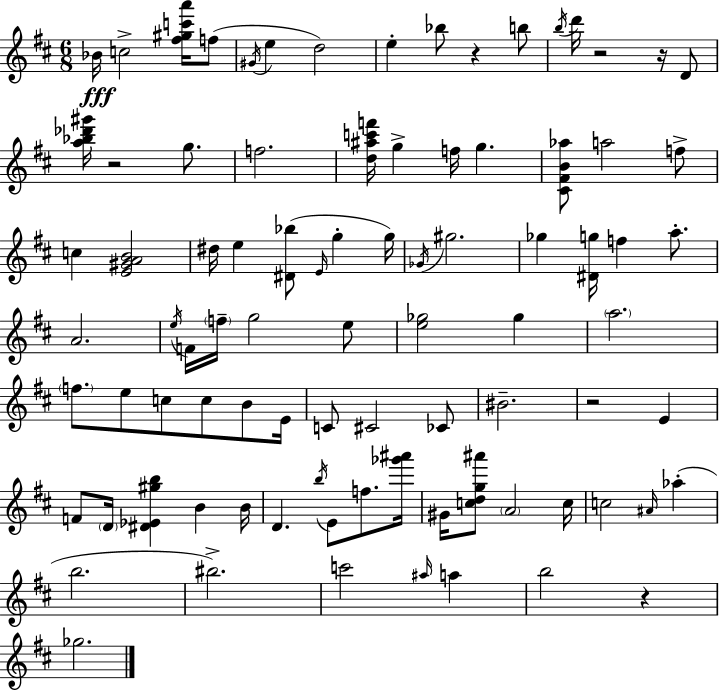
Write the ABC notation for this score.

X:1
T:
M:6/8
L:1/8
K:D
!fff!_B/2 !accent!=c4 [f^g=c'a']/2 (=f | {/^G/2} e2 d4) | .e2 _b z2 =b | {/b/2} d'/2 z4 z/2 D |
[a_b_d'^g']/2 z4 =g3/2 | =f6 | [d^a=c'=f']/2 !accent!g2 =f/2 g3 | [CFB_a] =a4 !accent!=f |
=c2 [E^GAB]4 | ^d/2 e2 ([^D_b] {E/2} .g2 g/2) | {/_G/2} ^g6 | _g2 [^D=g]/2 =f2 .a3/2 |
A6 | {/e/2} =F/2 !tenuto!=f/2 g4 e | [e_g]4 _g2 | a6 |
=f3/2 e =c =c B E/2 | =C ^C4 _C | !tenuto!^B6 | z4 E2 |
=F D/2 [^D_E^gb]2 B2 B/2 | D3 {/b/2} E =f3/2 [_g'^a']/2 | ^G/2 [=cd=g^a'] =A4 =c/2 | =c4 {^A/2} (._a2 |
b6 | !accent!^b6) | =c'4 {^a/2} =a2 | b4 z2 |
_g6 |]